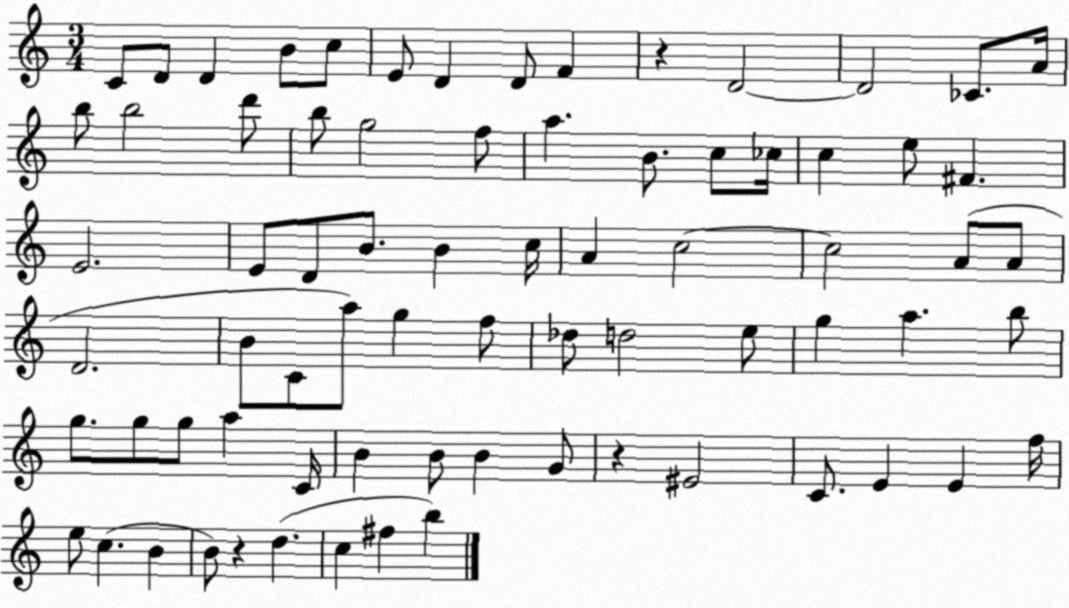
X:1
T:
M:3/4
L:1/8
K:C
C D D2 B c | E D2 D F2 | z2 D4- | D4 _C3/2 A/2 |
b b4 d' | b g4 f | a3 B3/2 c _c/2 | c2 e ^F3 |
E6 | E D B3/2 B2 c/2 | A2 c4- | c4 (A A |
D6 | B C a) g2 f | _d =d4 e | g2 a3 b |
g3/2 g g a2 C/2 | B2 B B2 G | z2 ^E4 | C3/2 E2 E2 f/2 |
e (c3 B2 | B) z2 (d3 | c2 ^f2 b2) |]